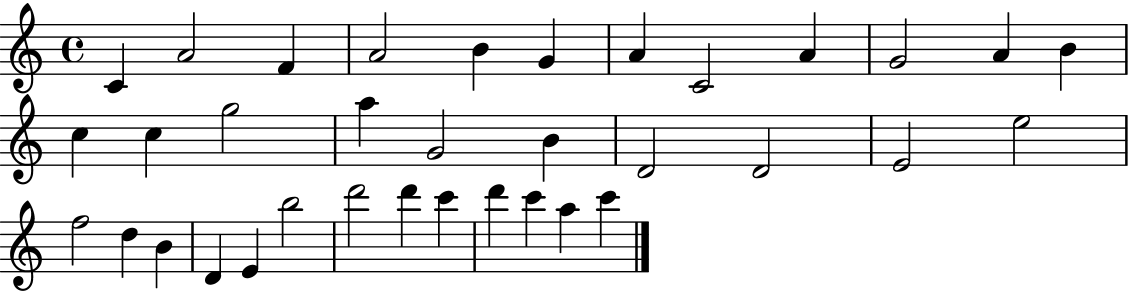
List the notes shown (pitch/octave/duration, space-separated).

C4/q A4/h F4/q A4/h B4/q G4/q A4/q C4/h A4/q G4/h A4/q B4/q C5/q C5/q G5/h A5/q G4/h B4/q D4/h D4/h E4/h E5/h F5/h D5/q B4/q D4/q E4/q B5/h D6/h D6/q C6/q D6/q C6/q A5/q C6/q